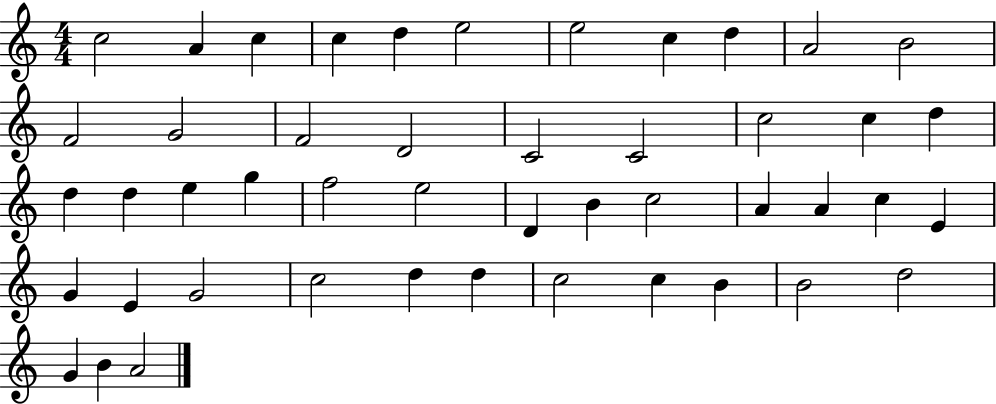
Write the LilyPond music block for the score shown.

{
  \clef treble
  \numericTimeSignature
  \time 4/4
  \key c \major
  c''2 a'4 c''4 | c''4 d''4 e''2 | e''2 c''4 d''4 | a'2 b'2 | \break f'2 g'2 | f'2 d'2 | c'2 c'2 | c''2 c''4 d''4 | \break d''4 d''4 e''4 g''4 | f''2 e''2 | d'4 b'4 c''2 | a'4 a'4 c''4 e'4 | \break g'4 e'4 g'2 | c''2 d''4 d''4 | c''2 c''4 b'4 | b'2 d''2 | \break g'4 b'4 a'2 | \bar "|."
}